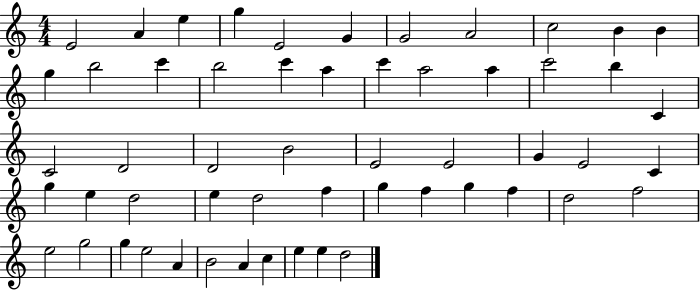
E4/h A4/q E5/q G5/q E4/h G4/q G4/h A4/h C5/h B4/q B4/q G5/q B5/h C6/q B5/h C6/q A5/q C6/q A5/h A5/q C6/h B5/q C4/q C4/h D4/h D4/h B4/h E4/h E4/h G4/q E4/h C4/q G5/q E5/q D5/h E5/q D5/h F5/q G5/q F5/q G5/q F5/q D5/h F5/h E5/h G5/h G5/q E5/h A4/q B4/h A4/q C5/q E5/q E5/q D5/h